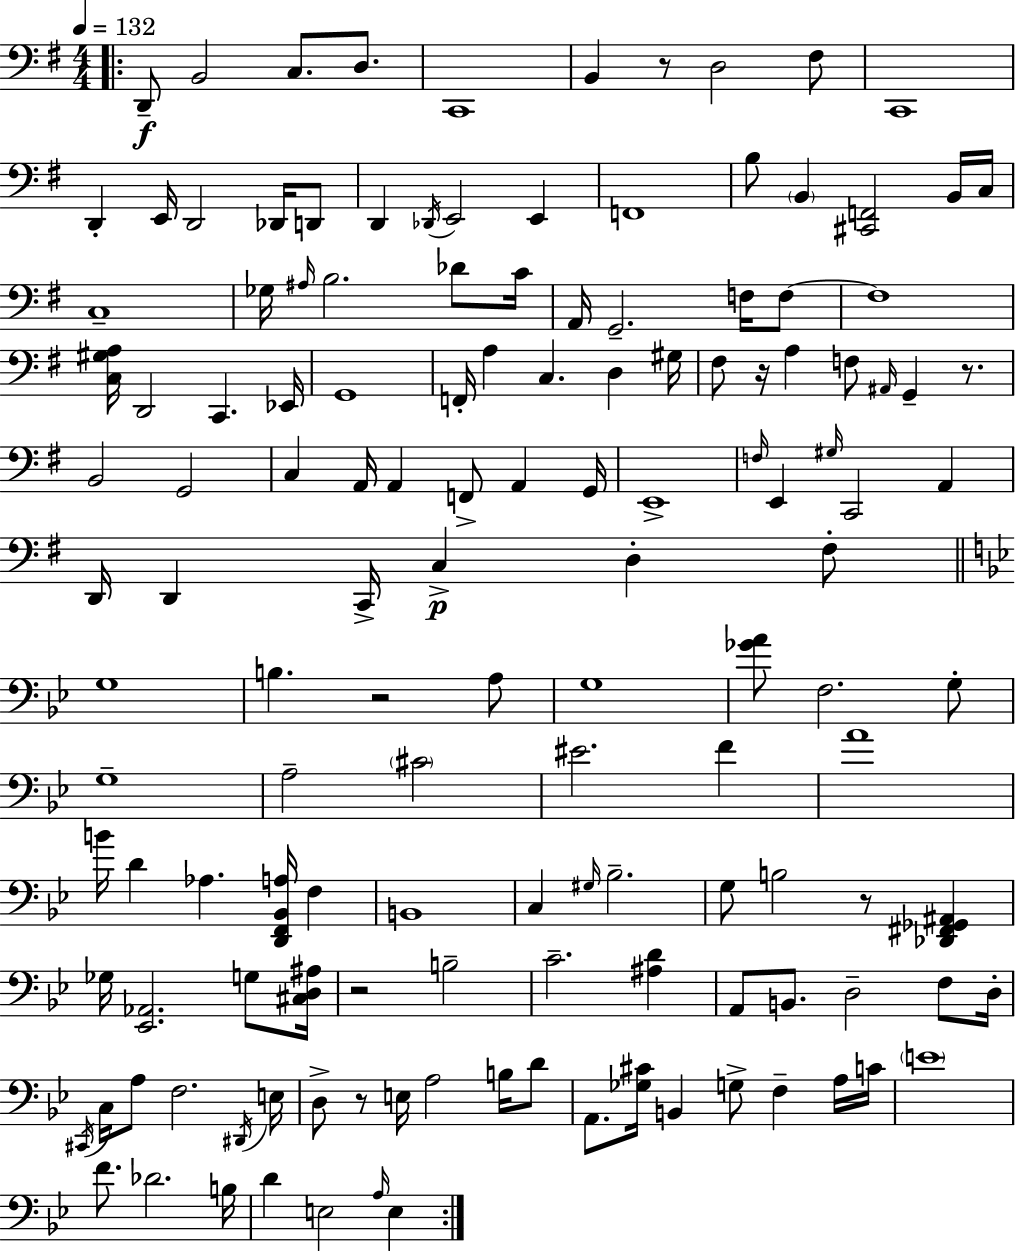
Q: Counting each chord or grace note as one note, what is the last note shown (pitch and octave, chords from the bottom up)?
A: E3